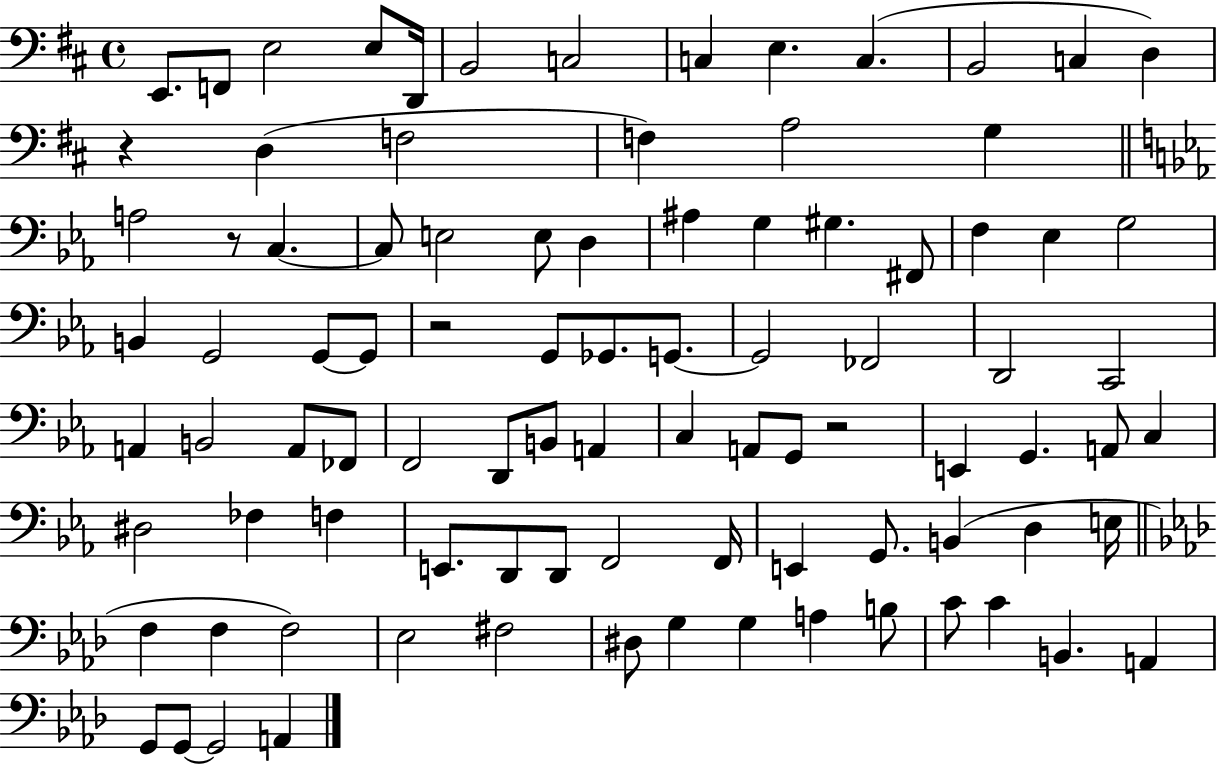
E2/e. F2/e E3/h E3/e D2/s B2/h C3/h C3/q E3/q. C3/q. B2/h C3/q D3/q R/q D3/q F3/h F3/q A3/h G3/q A3/h R/e C3/q. C3/e E3/h E3/e D3/q A#3/q G3/q G#3/q. F#2/e F3/q Eb3/q G3/h B2/q G2/h G2/e G2/e R/h G2/e Gb2/e. G2/e. G2/h Fb2/h D2/h C2/h A2/q B2/h A2/e Fb2/e F2/h D2/e B2/e A2/q C3/q A2/e G2/e R/h E2/q G2/q. A2/e C3/q D#3/h Fb3/q F3/q E2/e. D2/e D2/e F2/h F2/s E2/q G2/e. B2/q D3/q E3/s F3/q F3/q F3/h Eb3/h F#3/h D#3/e G3/q G3/q A3/q B3/e C4/e C4/q B2/q. A2/q G2/e G2/e G2/h A2/q